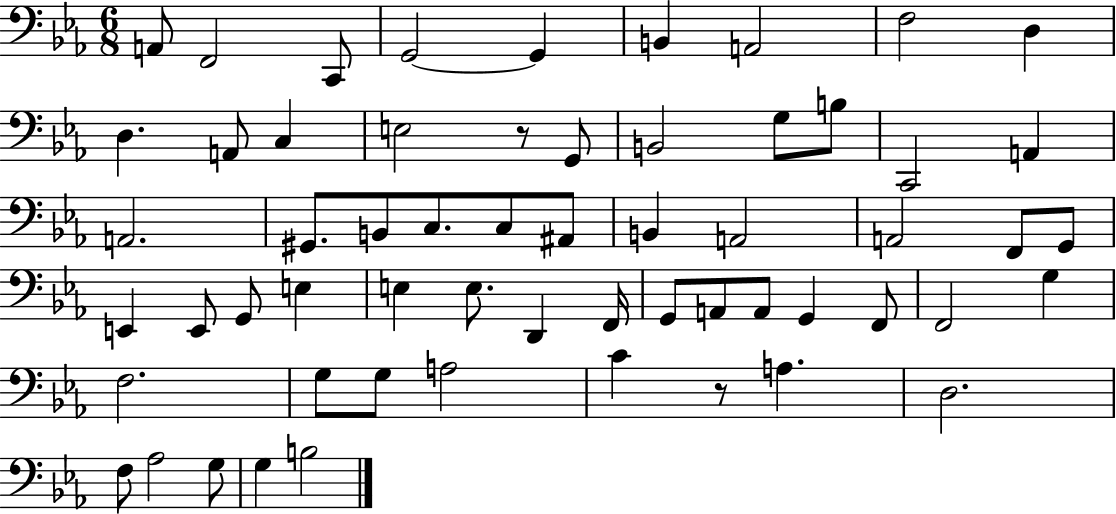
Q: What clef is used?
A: bass